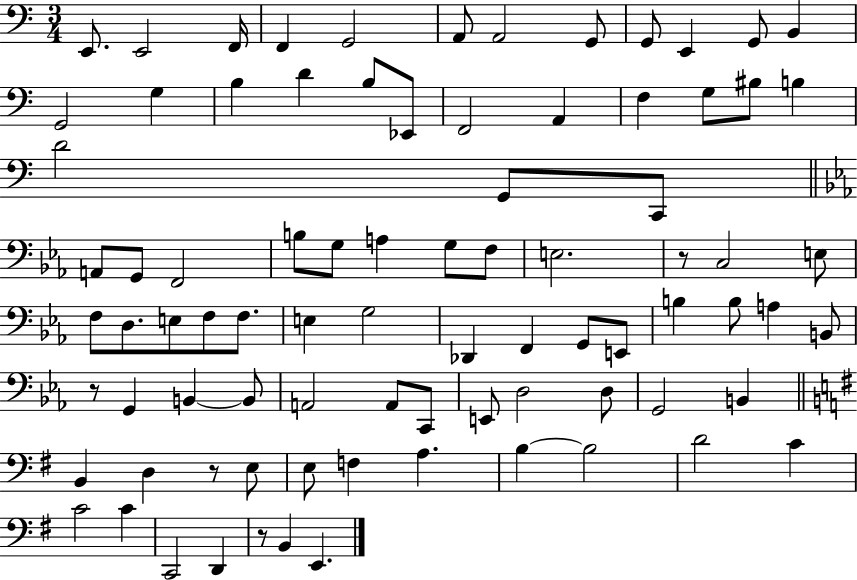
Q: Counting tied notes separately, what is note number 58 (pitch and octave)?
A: A2